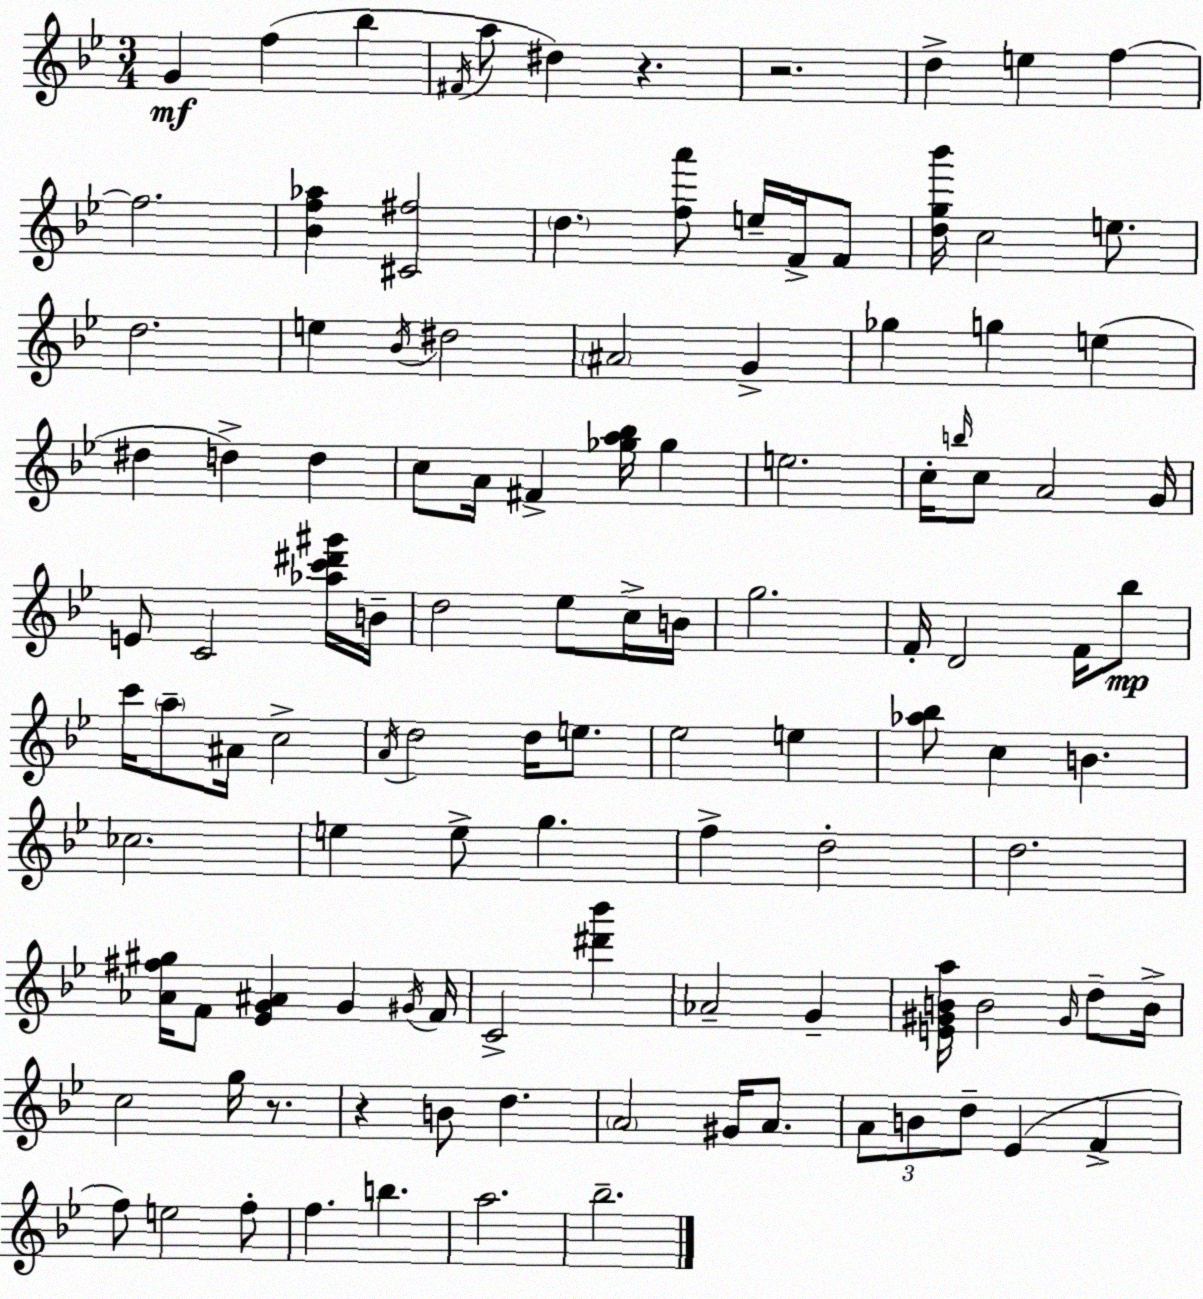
X:1
T:
M:3/4
L:1/8
K:Bb
!mf!G2 (f2 b2 | {/^F/2} a ^d2) z3 | z6 | !accent!d2 =e2 f2- |
f6 | [Bf_a]2 [^C^f]4 | d3 [fa'] !tenuto!=e/2 !accent!F/2 F | [dgb']/2 c4 =e3/2 |
d6 | =e2 {/B/2} ^d4 | ^A4 !accent!G2 | _g2 =g2 (=e2 |
^d2 !accent!=d2) =d2 | c A/2 !accent!^F2 [_gab]/2 _g2 | =e6 | .c/2 {=b/2} c A4 G/2 |
=E C4 [_ac'^d'^g']/2 !tenuto!=B/2 | d4 e !accent!c/2 =B/2 | g6 | .F/2 D4 F/2 !mp!b |
c'/2 !tenuto!a ^A/2 !accent!c4 | {/A/2} d4 d/2 =e3/2 | e4 =e2 | [_ab] c2 =B3 |
_c6 | =e2 !accent!=e g3 | !accent!f2 .d4 | d6 |
[_A^f^g]/2 =F [E=G^A]2 =G2 {/^G/2} =F/2 | !accent!C4 [^d'b']2 | !tenuto!_A4 !tenuto!G2 | [=E^G=Ba]/2 =B4 {^G/2} !tenuto!d !accent!=B/2 |
c4 g/2 z3/2 | z2 =B d3 | A4 ^G/2 A3/2 | (3A =B !tenuto!d (E2 !accent!F2 |
f) =e4 .f | f3 =b3 | a6 | !tenuto!b6 |]